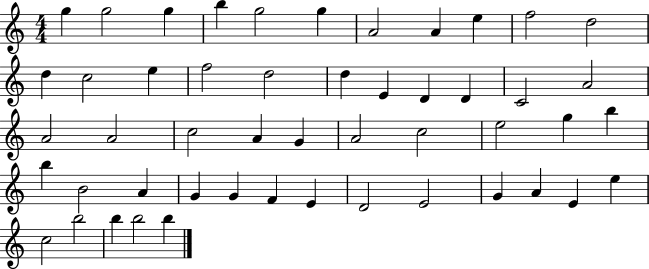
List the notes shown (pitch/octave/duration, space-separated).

G5/q G5/h G5/q B5/q G5/h G5/q A4/h A4/q E5/q F5/h D5/h D5/q C5/h E5/q F5/h D5/h D5/q E4/q D4/q D4/q C4/h A4/h A4/h A4/h C5/h A4/q G4/q A4/h C5/h E5/h G5/q B5/q B5/q B4/h A4/q G4/q G4/q F4/q E4/q D4/h E4/h G4/q A4/q E4/q E5/q C5/h B5/h B5/q B5/h B5/q